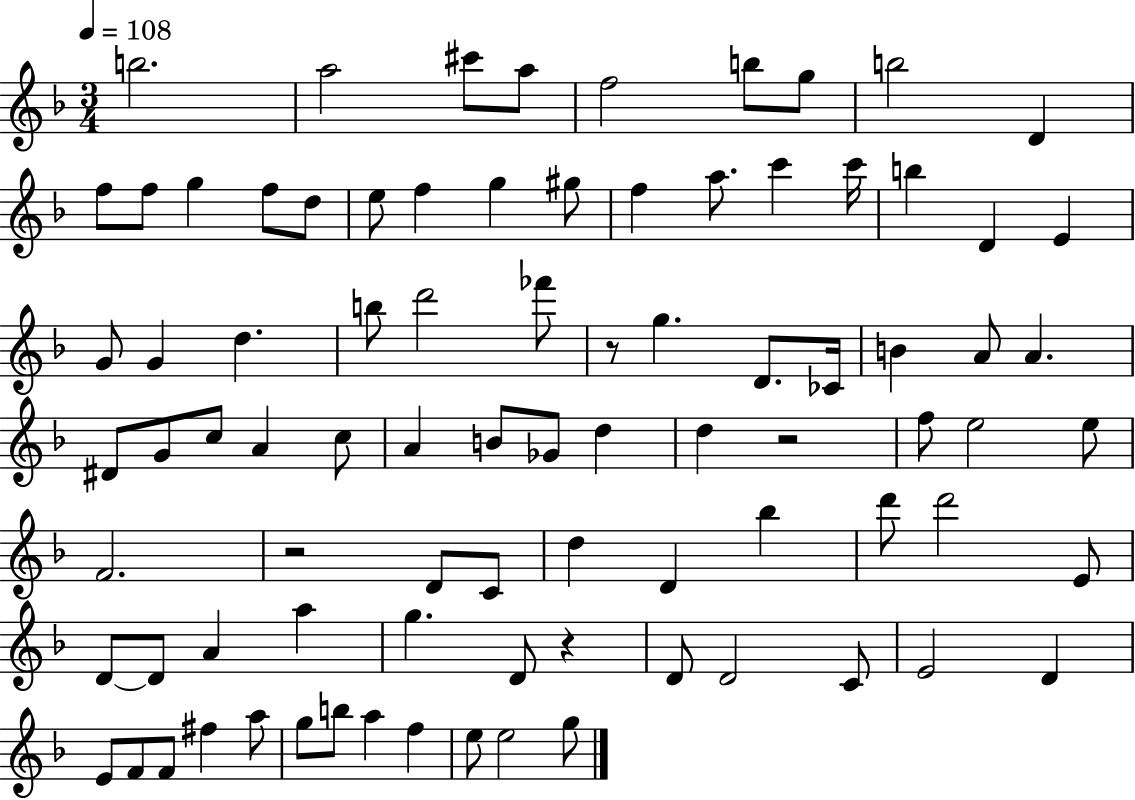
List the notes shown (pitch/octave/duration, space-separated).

B5/h. A5/h C#6/e A5/e F5/h B5/e G5/e B5/h D4/q F5/e F5/e G5/q F5/e D5/e E5/e F5/q G5/q G#5/e F5/q A5/e. C6/q C6/s B5/q D4/q E4/q G4/e G4/q D5/q. B5/e D6/h Fb6/e R/e G5/q. D4/e. Cb4/s B4/q A4/e A4/q. D#4/e G4/e C5/e A4/q C5/e A4/q B4/e Gb4/e D5/q D5/q R/h F5/e E5/h E5/e F4/h. R/h D4/e C4/e D5/q D4/q Bb5/q D6/e D6/h E4/e D4/e D4/e A4/q A5/q G5/q. D4/e R/q D4/e D4/h C4/e E4/h D4/q E4/e F4/e F4/e F#5/q A5/e G5/e B5/e A5/q F5/q E5/e E5/h G5/e